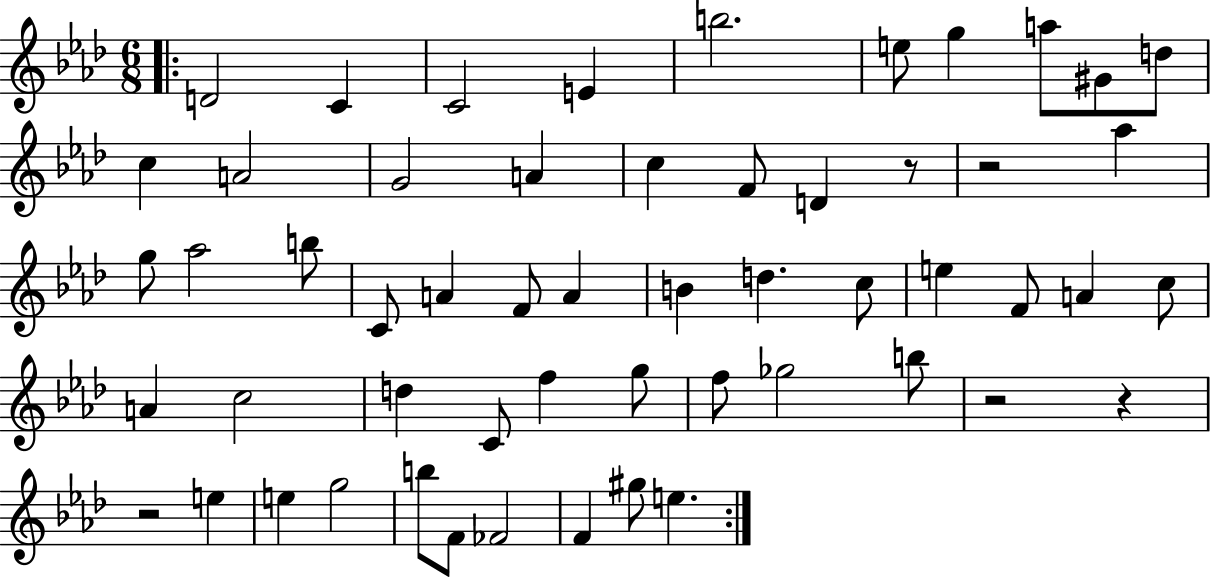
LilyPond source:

{
  \clef treble
  \numericTimeSignature
  \time 6/8
  \key aes \major
  \repeat volta 2 { \bar ".|:" d'2 c'4 | c'2 e'4 | b''2. | e''8 g''4 a''8 gis'8 d''8 | \break c''4 a'2 | g'2 a'4 | c''4 f'8 d'4 r8 | r2 aes''4 | \break g''8 aes''2 b''8 | c'8 a'4 f'8 a'4 | b'4 d''4. c''8 | e''4 f'8 a'4 c''8 | \break a'4 c''2 | d''4 c'8 f''4 g''8 | f''8 ges''2 b''8 | r2 r4 | \break r2 e''4 | e''4 g''2 | b''8 f'8 fes'2 | f'4 gis''8 e''4. | \break }
}